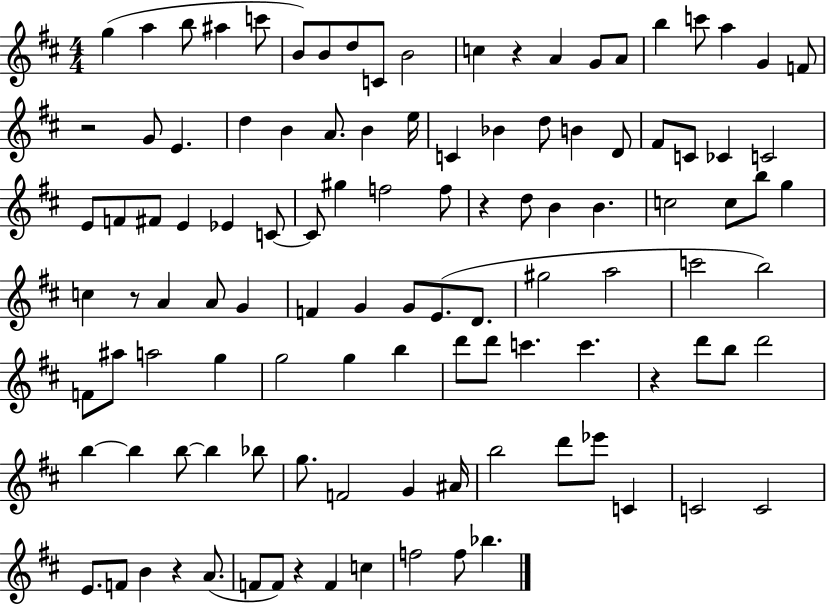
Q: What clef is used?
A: treble